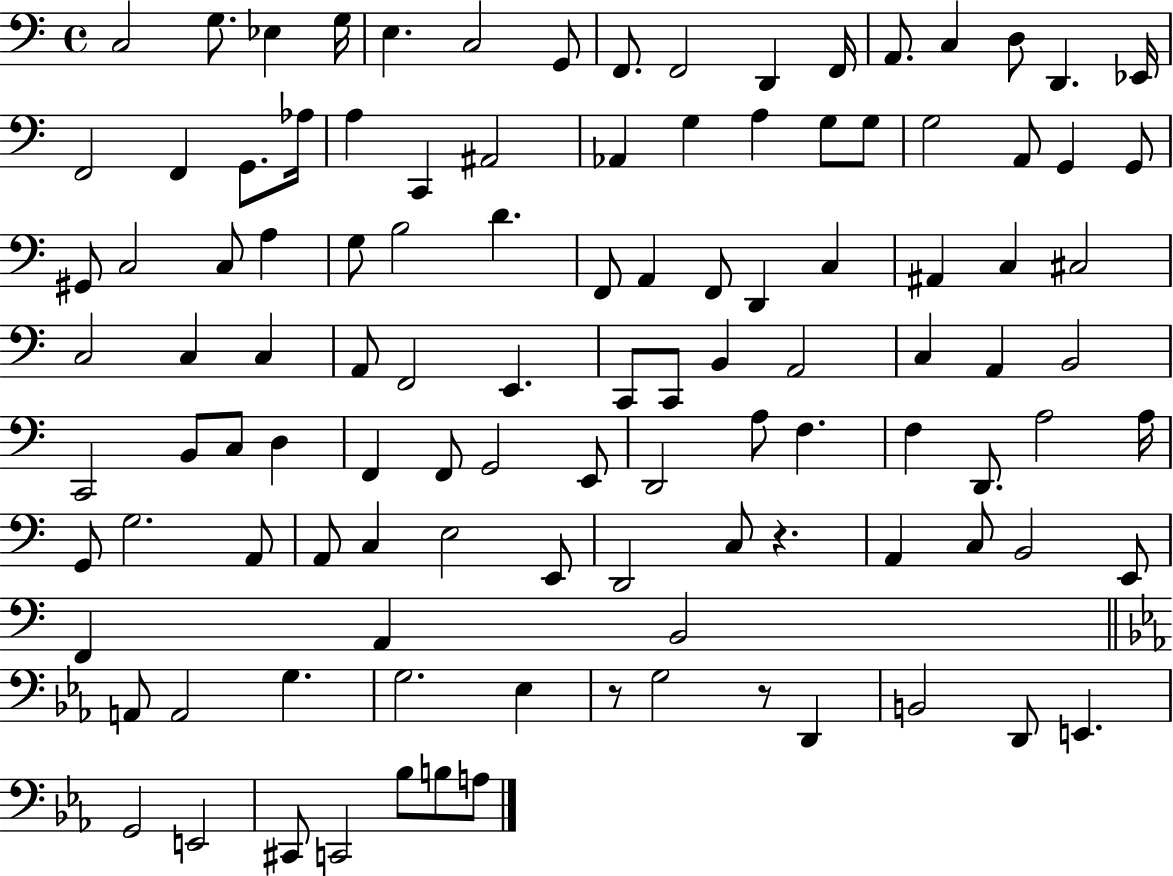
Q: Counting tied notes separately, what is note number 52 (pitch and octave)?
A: F2